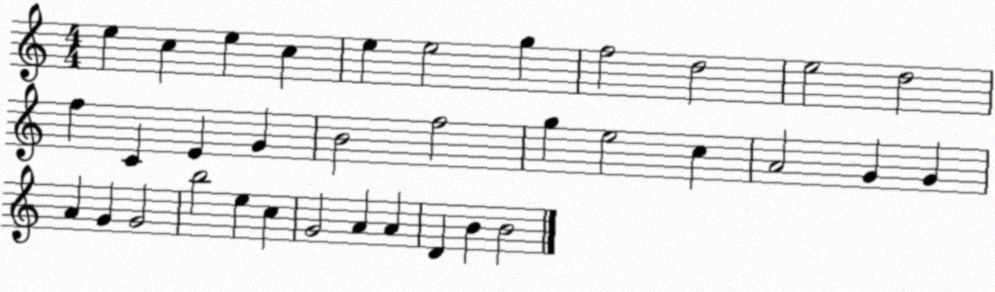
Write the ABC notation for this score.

X:1
T:
M:4/4
L:1/8
K:C
e2 c2 e2 c2 | e2 e4 g2 | f4 d4 | e4 d4 |
f2 C2 E2 G2 | B4 f4 | g2 e4 c2 | A4 G2 G2 |
A2 G2 G4 | b4 e2 c2 | G4 A2 A2 | D2 B2 B4 |]